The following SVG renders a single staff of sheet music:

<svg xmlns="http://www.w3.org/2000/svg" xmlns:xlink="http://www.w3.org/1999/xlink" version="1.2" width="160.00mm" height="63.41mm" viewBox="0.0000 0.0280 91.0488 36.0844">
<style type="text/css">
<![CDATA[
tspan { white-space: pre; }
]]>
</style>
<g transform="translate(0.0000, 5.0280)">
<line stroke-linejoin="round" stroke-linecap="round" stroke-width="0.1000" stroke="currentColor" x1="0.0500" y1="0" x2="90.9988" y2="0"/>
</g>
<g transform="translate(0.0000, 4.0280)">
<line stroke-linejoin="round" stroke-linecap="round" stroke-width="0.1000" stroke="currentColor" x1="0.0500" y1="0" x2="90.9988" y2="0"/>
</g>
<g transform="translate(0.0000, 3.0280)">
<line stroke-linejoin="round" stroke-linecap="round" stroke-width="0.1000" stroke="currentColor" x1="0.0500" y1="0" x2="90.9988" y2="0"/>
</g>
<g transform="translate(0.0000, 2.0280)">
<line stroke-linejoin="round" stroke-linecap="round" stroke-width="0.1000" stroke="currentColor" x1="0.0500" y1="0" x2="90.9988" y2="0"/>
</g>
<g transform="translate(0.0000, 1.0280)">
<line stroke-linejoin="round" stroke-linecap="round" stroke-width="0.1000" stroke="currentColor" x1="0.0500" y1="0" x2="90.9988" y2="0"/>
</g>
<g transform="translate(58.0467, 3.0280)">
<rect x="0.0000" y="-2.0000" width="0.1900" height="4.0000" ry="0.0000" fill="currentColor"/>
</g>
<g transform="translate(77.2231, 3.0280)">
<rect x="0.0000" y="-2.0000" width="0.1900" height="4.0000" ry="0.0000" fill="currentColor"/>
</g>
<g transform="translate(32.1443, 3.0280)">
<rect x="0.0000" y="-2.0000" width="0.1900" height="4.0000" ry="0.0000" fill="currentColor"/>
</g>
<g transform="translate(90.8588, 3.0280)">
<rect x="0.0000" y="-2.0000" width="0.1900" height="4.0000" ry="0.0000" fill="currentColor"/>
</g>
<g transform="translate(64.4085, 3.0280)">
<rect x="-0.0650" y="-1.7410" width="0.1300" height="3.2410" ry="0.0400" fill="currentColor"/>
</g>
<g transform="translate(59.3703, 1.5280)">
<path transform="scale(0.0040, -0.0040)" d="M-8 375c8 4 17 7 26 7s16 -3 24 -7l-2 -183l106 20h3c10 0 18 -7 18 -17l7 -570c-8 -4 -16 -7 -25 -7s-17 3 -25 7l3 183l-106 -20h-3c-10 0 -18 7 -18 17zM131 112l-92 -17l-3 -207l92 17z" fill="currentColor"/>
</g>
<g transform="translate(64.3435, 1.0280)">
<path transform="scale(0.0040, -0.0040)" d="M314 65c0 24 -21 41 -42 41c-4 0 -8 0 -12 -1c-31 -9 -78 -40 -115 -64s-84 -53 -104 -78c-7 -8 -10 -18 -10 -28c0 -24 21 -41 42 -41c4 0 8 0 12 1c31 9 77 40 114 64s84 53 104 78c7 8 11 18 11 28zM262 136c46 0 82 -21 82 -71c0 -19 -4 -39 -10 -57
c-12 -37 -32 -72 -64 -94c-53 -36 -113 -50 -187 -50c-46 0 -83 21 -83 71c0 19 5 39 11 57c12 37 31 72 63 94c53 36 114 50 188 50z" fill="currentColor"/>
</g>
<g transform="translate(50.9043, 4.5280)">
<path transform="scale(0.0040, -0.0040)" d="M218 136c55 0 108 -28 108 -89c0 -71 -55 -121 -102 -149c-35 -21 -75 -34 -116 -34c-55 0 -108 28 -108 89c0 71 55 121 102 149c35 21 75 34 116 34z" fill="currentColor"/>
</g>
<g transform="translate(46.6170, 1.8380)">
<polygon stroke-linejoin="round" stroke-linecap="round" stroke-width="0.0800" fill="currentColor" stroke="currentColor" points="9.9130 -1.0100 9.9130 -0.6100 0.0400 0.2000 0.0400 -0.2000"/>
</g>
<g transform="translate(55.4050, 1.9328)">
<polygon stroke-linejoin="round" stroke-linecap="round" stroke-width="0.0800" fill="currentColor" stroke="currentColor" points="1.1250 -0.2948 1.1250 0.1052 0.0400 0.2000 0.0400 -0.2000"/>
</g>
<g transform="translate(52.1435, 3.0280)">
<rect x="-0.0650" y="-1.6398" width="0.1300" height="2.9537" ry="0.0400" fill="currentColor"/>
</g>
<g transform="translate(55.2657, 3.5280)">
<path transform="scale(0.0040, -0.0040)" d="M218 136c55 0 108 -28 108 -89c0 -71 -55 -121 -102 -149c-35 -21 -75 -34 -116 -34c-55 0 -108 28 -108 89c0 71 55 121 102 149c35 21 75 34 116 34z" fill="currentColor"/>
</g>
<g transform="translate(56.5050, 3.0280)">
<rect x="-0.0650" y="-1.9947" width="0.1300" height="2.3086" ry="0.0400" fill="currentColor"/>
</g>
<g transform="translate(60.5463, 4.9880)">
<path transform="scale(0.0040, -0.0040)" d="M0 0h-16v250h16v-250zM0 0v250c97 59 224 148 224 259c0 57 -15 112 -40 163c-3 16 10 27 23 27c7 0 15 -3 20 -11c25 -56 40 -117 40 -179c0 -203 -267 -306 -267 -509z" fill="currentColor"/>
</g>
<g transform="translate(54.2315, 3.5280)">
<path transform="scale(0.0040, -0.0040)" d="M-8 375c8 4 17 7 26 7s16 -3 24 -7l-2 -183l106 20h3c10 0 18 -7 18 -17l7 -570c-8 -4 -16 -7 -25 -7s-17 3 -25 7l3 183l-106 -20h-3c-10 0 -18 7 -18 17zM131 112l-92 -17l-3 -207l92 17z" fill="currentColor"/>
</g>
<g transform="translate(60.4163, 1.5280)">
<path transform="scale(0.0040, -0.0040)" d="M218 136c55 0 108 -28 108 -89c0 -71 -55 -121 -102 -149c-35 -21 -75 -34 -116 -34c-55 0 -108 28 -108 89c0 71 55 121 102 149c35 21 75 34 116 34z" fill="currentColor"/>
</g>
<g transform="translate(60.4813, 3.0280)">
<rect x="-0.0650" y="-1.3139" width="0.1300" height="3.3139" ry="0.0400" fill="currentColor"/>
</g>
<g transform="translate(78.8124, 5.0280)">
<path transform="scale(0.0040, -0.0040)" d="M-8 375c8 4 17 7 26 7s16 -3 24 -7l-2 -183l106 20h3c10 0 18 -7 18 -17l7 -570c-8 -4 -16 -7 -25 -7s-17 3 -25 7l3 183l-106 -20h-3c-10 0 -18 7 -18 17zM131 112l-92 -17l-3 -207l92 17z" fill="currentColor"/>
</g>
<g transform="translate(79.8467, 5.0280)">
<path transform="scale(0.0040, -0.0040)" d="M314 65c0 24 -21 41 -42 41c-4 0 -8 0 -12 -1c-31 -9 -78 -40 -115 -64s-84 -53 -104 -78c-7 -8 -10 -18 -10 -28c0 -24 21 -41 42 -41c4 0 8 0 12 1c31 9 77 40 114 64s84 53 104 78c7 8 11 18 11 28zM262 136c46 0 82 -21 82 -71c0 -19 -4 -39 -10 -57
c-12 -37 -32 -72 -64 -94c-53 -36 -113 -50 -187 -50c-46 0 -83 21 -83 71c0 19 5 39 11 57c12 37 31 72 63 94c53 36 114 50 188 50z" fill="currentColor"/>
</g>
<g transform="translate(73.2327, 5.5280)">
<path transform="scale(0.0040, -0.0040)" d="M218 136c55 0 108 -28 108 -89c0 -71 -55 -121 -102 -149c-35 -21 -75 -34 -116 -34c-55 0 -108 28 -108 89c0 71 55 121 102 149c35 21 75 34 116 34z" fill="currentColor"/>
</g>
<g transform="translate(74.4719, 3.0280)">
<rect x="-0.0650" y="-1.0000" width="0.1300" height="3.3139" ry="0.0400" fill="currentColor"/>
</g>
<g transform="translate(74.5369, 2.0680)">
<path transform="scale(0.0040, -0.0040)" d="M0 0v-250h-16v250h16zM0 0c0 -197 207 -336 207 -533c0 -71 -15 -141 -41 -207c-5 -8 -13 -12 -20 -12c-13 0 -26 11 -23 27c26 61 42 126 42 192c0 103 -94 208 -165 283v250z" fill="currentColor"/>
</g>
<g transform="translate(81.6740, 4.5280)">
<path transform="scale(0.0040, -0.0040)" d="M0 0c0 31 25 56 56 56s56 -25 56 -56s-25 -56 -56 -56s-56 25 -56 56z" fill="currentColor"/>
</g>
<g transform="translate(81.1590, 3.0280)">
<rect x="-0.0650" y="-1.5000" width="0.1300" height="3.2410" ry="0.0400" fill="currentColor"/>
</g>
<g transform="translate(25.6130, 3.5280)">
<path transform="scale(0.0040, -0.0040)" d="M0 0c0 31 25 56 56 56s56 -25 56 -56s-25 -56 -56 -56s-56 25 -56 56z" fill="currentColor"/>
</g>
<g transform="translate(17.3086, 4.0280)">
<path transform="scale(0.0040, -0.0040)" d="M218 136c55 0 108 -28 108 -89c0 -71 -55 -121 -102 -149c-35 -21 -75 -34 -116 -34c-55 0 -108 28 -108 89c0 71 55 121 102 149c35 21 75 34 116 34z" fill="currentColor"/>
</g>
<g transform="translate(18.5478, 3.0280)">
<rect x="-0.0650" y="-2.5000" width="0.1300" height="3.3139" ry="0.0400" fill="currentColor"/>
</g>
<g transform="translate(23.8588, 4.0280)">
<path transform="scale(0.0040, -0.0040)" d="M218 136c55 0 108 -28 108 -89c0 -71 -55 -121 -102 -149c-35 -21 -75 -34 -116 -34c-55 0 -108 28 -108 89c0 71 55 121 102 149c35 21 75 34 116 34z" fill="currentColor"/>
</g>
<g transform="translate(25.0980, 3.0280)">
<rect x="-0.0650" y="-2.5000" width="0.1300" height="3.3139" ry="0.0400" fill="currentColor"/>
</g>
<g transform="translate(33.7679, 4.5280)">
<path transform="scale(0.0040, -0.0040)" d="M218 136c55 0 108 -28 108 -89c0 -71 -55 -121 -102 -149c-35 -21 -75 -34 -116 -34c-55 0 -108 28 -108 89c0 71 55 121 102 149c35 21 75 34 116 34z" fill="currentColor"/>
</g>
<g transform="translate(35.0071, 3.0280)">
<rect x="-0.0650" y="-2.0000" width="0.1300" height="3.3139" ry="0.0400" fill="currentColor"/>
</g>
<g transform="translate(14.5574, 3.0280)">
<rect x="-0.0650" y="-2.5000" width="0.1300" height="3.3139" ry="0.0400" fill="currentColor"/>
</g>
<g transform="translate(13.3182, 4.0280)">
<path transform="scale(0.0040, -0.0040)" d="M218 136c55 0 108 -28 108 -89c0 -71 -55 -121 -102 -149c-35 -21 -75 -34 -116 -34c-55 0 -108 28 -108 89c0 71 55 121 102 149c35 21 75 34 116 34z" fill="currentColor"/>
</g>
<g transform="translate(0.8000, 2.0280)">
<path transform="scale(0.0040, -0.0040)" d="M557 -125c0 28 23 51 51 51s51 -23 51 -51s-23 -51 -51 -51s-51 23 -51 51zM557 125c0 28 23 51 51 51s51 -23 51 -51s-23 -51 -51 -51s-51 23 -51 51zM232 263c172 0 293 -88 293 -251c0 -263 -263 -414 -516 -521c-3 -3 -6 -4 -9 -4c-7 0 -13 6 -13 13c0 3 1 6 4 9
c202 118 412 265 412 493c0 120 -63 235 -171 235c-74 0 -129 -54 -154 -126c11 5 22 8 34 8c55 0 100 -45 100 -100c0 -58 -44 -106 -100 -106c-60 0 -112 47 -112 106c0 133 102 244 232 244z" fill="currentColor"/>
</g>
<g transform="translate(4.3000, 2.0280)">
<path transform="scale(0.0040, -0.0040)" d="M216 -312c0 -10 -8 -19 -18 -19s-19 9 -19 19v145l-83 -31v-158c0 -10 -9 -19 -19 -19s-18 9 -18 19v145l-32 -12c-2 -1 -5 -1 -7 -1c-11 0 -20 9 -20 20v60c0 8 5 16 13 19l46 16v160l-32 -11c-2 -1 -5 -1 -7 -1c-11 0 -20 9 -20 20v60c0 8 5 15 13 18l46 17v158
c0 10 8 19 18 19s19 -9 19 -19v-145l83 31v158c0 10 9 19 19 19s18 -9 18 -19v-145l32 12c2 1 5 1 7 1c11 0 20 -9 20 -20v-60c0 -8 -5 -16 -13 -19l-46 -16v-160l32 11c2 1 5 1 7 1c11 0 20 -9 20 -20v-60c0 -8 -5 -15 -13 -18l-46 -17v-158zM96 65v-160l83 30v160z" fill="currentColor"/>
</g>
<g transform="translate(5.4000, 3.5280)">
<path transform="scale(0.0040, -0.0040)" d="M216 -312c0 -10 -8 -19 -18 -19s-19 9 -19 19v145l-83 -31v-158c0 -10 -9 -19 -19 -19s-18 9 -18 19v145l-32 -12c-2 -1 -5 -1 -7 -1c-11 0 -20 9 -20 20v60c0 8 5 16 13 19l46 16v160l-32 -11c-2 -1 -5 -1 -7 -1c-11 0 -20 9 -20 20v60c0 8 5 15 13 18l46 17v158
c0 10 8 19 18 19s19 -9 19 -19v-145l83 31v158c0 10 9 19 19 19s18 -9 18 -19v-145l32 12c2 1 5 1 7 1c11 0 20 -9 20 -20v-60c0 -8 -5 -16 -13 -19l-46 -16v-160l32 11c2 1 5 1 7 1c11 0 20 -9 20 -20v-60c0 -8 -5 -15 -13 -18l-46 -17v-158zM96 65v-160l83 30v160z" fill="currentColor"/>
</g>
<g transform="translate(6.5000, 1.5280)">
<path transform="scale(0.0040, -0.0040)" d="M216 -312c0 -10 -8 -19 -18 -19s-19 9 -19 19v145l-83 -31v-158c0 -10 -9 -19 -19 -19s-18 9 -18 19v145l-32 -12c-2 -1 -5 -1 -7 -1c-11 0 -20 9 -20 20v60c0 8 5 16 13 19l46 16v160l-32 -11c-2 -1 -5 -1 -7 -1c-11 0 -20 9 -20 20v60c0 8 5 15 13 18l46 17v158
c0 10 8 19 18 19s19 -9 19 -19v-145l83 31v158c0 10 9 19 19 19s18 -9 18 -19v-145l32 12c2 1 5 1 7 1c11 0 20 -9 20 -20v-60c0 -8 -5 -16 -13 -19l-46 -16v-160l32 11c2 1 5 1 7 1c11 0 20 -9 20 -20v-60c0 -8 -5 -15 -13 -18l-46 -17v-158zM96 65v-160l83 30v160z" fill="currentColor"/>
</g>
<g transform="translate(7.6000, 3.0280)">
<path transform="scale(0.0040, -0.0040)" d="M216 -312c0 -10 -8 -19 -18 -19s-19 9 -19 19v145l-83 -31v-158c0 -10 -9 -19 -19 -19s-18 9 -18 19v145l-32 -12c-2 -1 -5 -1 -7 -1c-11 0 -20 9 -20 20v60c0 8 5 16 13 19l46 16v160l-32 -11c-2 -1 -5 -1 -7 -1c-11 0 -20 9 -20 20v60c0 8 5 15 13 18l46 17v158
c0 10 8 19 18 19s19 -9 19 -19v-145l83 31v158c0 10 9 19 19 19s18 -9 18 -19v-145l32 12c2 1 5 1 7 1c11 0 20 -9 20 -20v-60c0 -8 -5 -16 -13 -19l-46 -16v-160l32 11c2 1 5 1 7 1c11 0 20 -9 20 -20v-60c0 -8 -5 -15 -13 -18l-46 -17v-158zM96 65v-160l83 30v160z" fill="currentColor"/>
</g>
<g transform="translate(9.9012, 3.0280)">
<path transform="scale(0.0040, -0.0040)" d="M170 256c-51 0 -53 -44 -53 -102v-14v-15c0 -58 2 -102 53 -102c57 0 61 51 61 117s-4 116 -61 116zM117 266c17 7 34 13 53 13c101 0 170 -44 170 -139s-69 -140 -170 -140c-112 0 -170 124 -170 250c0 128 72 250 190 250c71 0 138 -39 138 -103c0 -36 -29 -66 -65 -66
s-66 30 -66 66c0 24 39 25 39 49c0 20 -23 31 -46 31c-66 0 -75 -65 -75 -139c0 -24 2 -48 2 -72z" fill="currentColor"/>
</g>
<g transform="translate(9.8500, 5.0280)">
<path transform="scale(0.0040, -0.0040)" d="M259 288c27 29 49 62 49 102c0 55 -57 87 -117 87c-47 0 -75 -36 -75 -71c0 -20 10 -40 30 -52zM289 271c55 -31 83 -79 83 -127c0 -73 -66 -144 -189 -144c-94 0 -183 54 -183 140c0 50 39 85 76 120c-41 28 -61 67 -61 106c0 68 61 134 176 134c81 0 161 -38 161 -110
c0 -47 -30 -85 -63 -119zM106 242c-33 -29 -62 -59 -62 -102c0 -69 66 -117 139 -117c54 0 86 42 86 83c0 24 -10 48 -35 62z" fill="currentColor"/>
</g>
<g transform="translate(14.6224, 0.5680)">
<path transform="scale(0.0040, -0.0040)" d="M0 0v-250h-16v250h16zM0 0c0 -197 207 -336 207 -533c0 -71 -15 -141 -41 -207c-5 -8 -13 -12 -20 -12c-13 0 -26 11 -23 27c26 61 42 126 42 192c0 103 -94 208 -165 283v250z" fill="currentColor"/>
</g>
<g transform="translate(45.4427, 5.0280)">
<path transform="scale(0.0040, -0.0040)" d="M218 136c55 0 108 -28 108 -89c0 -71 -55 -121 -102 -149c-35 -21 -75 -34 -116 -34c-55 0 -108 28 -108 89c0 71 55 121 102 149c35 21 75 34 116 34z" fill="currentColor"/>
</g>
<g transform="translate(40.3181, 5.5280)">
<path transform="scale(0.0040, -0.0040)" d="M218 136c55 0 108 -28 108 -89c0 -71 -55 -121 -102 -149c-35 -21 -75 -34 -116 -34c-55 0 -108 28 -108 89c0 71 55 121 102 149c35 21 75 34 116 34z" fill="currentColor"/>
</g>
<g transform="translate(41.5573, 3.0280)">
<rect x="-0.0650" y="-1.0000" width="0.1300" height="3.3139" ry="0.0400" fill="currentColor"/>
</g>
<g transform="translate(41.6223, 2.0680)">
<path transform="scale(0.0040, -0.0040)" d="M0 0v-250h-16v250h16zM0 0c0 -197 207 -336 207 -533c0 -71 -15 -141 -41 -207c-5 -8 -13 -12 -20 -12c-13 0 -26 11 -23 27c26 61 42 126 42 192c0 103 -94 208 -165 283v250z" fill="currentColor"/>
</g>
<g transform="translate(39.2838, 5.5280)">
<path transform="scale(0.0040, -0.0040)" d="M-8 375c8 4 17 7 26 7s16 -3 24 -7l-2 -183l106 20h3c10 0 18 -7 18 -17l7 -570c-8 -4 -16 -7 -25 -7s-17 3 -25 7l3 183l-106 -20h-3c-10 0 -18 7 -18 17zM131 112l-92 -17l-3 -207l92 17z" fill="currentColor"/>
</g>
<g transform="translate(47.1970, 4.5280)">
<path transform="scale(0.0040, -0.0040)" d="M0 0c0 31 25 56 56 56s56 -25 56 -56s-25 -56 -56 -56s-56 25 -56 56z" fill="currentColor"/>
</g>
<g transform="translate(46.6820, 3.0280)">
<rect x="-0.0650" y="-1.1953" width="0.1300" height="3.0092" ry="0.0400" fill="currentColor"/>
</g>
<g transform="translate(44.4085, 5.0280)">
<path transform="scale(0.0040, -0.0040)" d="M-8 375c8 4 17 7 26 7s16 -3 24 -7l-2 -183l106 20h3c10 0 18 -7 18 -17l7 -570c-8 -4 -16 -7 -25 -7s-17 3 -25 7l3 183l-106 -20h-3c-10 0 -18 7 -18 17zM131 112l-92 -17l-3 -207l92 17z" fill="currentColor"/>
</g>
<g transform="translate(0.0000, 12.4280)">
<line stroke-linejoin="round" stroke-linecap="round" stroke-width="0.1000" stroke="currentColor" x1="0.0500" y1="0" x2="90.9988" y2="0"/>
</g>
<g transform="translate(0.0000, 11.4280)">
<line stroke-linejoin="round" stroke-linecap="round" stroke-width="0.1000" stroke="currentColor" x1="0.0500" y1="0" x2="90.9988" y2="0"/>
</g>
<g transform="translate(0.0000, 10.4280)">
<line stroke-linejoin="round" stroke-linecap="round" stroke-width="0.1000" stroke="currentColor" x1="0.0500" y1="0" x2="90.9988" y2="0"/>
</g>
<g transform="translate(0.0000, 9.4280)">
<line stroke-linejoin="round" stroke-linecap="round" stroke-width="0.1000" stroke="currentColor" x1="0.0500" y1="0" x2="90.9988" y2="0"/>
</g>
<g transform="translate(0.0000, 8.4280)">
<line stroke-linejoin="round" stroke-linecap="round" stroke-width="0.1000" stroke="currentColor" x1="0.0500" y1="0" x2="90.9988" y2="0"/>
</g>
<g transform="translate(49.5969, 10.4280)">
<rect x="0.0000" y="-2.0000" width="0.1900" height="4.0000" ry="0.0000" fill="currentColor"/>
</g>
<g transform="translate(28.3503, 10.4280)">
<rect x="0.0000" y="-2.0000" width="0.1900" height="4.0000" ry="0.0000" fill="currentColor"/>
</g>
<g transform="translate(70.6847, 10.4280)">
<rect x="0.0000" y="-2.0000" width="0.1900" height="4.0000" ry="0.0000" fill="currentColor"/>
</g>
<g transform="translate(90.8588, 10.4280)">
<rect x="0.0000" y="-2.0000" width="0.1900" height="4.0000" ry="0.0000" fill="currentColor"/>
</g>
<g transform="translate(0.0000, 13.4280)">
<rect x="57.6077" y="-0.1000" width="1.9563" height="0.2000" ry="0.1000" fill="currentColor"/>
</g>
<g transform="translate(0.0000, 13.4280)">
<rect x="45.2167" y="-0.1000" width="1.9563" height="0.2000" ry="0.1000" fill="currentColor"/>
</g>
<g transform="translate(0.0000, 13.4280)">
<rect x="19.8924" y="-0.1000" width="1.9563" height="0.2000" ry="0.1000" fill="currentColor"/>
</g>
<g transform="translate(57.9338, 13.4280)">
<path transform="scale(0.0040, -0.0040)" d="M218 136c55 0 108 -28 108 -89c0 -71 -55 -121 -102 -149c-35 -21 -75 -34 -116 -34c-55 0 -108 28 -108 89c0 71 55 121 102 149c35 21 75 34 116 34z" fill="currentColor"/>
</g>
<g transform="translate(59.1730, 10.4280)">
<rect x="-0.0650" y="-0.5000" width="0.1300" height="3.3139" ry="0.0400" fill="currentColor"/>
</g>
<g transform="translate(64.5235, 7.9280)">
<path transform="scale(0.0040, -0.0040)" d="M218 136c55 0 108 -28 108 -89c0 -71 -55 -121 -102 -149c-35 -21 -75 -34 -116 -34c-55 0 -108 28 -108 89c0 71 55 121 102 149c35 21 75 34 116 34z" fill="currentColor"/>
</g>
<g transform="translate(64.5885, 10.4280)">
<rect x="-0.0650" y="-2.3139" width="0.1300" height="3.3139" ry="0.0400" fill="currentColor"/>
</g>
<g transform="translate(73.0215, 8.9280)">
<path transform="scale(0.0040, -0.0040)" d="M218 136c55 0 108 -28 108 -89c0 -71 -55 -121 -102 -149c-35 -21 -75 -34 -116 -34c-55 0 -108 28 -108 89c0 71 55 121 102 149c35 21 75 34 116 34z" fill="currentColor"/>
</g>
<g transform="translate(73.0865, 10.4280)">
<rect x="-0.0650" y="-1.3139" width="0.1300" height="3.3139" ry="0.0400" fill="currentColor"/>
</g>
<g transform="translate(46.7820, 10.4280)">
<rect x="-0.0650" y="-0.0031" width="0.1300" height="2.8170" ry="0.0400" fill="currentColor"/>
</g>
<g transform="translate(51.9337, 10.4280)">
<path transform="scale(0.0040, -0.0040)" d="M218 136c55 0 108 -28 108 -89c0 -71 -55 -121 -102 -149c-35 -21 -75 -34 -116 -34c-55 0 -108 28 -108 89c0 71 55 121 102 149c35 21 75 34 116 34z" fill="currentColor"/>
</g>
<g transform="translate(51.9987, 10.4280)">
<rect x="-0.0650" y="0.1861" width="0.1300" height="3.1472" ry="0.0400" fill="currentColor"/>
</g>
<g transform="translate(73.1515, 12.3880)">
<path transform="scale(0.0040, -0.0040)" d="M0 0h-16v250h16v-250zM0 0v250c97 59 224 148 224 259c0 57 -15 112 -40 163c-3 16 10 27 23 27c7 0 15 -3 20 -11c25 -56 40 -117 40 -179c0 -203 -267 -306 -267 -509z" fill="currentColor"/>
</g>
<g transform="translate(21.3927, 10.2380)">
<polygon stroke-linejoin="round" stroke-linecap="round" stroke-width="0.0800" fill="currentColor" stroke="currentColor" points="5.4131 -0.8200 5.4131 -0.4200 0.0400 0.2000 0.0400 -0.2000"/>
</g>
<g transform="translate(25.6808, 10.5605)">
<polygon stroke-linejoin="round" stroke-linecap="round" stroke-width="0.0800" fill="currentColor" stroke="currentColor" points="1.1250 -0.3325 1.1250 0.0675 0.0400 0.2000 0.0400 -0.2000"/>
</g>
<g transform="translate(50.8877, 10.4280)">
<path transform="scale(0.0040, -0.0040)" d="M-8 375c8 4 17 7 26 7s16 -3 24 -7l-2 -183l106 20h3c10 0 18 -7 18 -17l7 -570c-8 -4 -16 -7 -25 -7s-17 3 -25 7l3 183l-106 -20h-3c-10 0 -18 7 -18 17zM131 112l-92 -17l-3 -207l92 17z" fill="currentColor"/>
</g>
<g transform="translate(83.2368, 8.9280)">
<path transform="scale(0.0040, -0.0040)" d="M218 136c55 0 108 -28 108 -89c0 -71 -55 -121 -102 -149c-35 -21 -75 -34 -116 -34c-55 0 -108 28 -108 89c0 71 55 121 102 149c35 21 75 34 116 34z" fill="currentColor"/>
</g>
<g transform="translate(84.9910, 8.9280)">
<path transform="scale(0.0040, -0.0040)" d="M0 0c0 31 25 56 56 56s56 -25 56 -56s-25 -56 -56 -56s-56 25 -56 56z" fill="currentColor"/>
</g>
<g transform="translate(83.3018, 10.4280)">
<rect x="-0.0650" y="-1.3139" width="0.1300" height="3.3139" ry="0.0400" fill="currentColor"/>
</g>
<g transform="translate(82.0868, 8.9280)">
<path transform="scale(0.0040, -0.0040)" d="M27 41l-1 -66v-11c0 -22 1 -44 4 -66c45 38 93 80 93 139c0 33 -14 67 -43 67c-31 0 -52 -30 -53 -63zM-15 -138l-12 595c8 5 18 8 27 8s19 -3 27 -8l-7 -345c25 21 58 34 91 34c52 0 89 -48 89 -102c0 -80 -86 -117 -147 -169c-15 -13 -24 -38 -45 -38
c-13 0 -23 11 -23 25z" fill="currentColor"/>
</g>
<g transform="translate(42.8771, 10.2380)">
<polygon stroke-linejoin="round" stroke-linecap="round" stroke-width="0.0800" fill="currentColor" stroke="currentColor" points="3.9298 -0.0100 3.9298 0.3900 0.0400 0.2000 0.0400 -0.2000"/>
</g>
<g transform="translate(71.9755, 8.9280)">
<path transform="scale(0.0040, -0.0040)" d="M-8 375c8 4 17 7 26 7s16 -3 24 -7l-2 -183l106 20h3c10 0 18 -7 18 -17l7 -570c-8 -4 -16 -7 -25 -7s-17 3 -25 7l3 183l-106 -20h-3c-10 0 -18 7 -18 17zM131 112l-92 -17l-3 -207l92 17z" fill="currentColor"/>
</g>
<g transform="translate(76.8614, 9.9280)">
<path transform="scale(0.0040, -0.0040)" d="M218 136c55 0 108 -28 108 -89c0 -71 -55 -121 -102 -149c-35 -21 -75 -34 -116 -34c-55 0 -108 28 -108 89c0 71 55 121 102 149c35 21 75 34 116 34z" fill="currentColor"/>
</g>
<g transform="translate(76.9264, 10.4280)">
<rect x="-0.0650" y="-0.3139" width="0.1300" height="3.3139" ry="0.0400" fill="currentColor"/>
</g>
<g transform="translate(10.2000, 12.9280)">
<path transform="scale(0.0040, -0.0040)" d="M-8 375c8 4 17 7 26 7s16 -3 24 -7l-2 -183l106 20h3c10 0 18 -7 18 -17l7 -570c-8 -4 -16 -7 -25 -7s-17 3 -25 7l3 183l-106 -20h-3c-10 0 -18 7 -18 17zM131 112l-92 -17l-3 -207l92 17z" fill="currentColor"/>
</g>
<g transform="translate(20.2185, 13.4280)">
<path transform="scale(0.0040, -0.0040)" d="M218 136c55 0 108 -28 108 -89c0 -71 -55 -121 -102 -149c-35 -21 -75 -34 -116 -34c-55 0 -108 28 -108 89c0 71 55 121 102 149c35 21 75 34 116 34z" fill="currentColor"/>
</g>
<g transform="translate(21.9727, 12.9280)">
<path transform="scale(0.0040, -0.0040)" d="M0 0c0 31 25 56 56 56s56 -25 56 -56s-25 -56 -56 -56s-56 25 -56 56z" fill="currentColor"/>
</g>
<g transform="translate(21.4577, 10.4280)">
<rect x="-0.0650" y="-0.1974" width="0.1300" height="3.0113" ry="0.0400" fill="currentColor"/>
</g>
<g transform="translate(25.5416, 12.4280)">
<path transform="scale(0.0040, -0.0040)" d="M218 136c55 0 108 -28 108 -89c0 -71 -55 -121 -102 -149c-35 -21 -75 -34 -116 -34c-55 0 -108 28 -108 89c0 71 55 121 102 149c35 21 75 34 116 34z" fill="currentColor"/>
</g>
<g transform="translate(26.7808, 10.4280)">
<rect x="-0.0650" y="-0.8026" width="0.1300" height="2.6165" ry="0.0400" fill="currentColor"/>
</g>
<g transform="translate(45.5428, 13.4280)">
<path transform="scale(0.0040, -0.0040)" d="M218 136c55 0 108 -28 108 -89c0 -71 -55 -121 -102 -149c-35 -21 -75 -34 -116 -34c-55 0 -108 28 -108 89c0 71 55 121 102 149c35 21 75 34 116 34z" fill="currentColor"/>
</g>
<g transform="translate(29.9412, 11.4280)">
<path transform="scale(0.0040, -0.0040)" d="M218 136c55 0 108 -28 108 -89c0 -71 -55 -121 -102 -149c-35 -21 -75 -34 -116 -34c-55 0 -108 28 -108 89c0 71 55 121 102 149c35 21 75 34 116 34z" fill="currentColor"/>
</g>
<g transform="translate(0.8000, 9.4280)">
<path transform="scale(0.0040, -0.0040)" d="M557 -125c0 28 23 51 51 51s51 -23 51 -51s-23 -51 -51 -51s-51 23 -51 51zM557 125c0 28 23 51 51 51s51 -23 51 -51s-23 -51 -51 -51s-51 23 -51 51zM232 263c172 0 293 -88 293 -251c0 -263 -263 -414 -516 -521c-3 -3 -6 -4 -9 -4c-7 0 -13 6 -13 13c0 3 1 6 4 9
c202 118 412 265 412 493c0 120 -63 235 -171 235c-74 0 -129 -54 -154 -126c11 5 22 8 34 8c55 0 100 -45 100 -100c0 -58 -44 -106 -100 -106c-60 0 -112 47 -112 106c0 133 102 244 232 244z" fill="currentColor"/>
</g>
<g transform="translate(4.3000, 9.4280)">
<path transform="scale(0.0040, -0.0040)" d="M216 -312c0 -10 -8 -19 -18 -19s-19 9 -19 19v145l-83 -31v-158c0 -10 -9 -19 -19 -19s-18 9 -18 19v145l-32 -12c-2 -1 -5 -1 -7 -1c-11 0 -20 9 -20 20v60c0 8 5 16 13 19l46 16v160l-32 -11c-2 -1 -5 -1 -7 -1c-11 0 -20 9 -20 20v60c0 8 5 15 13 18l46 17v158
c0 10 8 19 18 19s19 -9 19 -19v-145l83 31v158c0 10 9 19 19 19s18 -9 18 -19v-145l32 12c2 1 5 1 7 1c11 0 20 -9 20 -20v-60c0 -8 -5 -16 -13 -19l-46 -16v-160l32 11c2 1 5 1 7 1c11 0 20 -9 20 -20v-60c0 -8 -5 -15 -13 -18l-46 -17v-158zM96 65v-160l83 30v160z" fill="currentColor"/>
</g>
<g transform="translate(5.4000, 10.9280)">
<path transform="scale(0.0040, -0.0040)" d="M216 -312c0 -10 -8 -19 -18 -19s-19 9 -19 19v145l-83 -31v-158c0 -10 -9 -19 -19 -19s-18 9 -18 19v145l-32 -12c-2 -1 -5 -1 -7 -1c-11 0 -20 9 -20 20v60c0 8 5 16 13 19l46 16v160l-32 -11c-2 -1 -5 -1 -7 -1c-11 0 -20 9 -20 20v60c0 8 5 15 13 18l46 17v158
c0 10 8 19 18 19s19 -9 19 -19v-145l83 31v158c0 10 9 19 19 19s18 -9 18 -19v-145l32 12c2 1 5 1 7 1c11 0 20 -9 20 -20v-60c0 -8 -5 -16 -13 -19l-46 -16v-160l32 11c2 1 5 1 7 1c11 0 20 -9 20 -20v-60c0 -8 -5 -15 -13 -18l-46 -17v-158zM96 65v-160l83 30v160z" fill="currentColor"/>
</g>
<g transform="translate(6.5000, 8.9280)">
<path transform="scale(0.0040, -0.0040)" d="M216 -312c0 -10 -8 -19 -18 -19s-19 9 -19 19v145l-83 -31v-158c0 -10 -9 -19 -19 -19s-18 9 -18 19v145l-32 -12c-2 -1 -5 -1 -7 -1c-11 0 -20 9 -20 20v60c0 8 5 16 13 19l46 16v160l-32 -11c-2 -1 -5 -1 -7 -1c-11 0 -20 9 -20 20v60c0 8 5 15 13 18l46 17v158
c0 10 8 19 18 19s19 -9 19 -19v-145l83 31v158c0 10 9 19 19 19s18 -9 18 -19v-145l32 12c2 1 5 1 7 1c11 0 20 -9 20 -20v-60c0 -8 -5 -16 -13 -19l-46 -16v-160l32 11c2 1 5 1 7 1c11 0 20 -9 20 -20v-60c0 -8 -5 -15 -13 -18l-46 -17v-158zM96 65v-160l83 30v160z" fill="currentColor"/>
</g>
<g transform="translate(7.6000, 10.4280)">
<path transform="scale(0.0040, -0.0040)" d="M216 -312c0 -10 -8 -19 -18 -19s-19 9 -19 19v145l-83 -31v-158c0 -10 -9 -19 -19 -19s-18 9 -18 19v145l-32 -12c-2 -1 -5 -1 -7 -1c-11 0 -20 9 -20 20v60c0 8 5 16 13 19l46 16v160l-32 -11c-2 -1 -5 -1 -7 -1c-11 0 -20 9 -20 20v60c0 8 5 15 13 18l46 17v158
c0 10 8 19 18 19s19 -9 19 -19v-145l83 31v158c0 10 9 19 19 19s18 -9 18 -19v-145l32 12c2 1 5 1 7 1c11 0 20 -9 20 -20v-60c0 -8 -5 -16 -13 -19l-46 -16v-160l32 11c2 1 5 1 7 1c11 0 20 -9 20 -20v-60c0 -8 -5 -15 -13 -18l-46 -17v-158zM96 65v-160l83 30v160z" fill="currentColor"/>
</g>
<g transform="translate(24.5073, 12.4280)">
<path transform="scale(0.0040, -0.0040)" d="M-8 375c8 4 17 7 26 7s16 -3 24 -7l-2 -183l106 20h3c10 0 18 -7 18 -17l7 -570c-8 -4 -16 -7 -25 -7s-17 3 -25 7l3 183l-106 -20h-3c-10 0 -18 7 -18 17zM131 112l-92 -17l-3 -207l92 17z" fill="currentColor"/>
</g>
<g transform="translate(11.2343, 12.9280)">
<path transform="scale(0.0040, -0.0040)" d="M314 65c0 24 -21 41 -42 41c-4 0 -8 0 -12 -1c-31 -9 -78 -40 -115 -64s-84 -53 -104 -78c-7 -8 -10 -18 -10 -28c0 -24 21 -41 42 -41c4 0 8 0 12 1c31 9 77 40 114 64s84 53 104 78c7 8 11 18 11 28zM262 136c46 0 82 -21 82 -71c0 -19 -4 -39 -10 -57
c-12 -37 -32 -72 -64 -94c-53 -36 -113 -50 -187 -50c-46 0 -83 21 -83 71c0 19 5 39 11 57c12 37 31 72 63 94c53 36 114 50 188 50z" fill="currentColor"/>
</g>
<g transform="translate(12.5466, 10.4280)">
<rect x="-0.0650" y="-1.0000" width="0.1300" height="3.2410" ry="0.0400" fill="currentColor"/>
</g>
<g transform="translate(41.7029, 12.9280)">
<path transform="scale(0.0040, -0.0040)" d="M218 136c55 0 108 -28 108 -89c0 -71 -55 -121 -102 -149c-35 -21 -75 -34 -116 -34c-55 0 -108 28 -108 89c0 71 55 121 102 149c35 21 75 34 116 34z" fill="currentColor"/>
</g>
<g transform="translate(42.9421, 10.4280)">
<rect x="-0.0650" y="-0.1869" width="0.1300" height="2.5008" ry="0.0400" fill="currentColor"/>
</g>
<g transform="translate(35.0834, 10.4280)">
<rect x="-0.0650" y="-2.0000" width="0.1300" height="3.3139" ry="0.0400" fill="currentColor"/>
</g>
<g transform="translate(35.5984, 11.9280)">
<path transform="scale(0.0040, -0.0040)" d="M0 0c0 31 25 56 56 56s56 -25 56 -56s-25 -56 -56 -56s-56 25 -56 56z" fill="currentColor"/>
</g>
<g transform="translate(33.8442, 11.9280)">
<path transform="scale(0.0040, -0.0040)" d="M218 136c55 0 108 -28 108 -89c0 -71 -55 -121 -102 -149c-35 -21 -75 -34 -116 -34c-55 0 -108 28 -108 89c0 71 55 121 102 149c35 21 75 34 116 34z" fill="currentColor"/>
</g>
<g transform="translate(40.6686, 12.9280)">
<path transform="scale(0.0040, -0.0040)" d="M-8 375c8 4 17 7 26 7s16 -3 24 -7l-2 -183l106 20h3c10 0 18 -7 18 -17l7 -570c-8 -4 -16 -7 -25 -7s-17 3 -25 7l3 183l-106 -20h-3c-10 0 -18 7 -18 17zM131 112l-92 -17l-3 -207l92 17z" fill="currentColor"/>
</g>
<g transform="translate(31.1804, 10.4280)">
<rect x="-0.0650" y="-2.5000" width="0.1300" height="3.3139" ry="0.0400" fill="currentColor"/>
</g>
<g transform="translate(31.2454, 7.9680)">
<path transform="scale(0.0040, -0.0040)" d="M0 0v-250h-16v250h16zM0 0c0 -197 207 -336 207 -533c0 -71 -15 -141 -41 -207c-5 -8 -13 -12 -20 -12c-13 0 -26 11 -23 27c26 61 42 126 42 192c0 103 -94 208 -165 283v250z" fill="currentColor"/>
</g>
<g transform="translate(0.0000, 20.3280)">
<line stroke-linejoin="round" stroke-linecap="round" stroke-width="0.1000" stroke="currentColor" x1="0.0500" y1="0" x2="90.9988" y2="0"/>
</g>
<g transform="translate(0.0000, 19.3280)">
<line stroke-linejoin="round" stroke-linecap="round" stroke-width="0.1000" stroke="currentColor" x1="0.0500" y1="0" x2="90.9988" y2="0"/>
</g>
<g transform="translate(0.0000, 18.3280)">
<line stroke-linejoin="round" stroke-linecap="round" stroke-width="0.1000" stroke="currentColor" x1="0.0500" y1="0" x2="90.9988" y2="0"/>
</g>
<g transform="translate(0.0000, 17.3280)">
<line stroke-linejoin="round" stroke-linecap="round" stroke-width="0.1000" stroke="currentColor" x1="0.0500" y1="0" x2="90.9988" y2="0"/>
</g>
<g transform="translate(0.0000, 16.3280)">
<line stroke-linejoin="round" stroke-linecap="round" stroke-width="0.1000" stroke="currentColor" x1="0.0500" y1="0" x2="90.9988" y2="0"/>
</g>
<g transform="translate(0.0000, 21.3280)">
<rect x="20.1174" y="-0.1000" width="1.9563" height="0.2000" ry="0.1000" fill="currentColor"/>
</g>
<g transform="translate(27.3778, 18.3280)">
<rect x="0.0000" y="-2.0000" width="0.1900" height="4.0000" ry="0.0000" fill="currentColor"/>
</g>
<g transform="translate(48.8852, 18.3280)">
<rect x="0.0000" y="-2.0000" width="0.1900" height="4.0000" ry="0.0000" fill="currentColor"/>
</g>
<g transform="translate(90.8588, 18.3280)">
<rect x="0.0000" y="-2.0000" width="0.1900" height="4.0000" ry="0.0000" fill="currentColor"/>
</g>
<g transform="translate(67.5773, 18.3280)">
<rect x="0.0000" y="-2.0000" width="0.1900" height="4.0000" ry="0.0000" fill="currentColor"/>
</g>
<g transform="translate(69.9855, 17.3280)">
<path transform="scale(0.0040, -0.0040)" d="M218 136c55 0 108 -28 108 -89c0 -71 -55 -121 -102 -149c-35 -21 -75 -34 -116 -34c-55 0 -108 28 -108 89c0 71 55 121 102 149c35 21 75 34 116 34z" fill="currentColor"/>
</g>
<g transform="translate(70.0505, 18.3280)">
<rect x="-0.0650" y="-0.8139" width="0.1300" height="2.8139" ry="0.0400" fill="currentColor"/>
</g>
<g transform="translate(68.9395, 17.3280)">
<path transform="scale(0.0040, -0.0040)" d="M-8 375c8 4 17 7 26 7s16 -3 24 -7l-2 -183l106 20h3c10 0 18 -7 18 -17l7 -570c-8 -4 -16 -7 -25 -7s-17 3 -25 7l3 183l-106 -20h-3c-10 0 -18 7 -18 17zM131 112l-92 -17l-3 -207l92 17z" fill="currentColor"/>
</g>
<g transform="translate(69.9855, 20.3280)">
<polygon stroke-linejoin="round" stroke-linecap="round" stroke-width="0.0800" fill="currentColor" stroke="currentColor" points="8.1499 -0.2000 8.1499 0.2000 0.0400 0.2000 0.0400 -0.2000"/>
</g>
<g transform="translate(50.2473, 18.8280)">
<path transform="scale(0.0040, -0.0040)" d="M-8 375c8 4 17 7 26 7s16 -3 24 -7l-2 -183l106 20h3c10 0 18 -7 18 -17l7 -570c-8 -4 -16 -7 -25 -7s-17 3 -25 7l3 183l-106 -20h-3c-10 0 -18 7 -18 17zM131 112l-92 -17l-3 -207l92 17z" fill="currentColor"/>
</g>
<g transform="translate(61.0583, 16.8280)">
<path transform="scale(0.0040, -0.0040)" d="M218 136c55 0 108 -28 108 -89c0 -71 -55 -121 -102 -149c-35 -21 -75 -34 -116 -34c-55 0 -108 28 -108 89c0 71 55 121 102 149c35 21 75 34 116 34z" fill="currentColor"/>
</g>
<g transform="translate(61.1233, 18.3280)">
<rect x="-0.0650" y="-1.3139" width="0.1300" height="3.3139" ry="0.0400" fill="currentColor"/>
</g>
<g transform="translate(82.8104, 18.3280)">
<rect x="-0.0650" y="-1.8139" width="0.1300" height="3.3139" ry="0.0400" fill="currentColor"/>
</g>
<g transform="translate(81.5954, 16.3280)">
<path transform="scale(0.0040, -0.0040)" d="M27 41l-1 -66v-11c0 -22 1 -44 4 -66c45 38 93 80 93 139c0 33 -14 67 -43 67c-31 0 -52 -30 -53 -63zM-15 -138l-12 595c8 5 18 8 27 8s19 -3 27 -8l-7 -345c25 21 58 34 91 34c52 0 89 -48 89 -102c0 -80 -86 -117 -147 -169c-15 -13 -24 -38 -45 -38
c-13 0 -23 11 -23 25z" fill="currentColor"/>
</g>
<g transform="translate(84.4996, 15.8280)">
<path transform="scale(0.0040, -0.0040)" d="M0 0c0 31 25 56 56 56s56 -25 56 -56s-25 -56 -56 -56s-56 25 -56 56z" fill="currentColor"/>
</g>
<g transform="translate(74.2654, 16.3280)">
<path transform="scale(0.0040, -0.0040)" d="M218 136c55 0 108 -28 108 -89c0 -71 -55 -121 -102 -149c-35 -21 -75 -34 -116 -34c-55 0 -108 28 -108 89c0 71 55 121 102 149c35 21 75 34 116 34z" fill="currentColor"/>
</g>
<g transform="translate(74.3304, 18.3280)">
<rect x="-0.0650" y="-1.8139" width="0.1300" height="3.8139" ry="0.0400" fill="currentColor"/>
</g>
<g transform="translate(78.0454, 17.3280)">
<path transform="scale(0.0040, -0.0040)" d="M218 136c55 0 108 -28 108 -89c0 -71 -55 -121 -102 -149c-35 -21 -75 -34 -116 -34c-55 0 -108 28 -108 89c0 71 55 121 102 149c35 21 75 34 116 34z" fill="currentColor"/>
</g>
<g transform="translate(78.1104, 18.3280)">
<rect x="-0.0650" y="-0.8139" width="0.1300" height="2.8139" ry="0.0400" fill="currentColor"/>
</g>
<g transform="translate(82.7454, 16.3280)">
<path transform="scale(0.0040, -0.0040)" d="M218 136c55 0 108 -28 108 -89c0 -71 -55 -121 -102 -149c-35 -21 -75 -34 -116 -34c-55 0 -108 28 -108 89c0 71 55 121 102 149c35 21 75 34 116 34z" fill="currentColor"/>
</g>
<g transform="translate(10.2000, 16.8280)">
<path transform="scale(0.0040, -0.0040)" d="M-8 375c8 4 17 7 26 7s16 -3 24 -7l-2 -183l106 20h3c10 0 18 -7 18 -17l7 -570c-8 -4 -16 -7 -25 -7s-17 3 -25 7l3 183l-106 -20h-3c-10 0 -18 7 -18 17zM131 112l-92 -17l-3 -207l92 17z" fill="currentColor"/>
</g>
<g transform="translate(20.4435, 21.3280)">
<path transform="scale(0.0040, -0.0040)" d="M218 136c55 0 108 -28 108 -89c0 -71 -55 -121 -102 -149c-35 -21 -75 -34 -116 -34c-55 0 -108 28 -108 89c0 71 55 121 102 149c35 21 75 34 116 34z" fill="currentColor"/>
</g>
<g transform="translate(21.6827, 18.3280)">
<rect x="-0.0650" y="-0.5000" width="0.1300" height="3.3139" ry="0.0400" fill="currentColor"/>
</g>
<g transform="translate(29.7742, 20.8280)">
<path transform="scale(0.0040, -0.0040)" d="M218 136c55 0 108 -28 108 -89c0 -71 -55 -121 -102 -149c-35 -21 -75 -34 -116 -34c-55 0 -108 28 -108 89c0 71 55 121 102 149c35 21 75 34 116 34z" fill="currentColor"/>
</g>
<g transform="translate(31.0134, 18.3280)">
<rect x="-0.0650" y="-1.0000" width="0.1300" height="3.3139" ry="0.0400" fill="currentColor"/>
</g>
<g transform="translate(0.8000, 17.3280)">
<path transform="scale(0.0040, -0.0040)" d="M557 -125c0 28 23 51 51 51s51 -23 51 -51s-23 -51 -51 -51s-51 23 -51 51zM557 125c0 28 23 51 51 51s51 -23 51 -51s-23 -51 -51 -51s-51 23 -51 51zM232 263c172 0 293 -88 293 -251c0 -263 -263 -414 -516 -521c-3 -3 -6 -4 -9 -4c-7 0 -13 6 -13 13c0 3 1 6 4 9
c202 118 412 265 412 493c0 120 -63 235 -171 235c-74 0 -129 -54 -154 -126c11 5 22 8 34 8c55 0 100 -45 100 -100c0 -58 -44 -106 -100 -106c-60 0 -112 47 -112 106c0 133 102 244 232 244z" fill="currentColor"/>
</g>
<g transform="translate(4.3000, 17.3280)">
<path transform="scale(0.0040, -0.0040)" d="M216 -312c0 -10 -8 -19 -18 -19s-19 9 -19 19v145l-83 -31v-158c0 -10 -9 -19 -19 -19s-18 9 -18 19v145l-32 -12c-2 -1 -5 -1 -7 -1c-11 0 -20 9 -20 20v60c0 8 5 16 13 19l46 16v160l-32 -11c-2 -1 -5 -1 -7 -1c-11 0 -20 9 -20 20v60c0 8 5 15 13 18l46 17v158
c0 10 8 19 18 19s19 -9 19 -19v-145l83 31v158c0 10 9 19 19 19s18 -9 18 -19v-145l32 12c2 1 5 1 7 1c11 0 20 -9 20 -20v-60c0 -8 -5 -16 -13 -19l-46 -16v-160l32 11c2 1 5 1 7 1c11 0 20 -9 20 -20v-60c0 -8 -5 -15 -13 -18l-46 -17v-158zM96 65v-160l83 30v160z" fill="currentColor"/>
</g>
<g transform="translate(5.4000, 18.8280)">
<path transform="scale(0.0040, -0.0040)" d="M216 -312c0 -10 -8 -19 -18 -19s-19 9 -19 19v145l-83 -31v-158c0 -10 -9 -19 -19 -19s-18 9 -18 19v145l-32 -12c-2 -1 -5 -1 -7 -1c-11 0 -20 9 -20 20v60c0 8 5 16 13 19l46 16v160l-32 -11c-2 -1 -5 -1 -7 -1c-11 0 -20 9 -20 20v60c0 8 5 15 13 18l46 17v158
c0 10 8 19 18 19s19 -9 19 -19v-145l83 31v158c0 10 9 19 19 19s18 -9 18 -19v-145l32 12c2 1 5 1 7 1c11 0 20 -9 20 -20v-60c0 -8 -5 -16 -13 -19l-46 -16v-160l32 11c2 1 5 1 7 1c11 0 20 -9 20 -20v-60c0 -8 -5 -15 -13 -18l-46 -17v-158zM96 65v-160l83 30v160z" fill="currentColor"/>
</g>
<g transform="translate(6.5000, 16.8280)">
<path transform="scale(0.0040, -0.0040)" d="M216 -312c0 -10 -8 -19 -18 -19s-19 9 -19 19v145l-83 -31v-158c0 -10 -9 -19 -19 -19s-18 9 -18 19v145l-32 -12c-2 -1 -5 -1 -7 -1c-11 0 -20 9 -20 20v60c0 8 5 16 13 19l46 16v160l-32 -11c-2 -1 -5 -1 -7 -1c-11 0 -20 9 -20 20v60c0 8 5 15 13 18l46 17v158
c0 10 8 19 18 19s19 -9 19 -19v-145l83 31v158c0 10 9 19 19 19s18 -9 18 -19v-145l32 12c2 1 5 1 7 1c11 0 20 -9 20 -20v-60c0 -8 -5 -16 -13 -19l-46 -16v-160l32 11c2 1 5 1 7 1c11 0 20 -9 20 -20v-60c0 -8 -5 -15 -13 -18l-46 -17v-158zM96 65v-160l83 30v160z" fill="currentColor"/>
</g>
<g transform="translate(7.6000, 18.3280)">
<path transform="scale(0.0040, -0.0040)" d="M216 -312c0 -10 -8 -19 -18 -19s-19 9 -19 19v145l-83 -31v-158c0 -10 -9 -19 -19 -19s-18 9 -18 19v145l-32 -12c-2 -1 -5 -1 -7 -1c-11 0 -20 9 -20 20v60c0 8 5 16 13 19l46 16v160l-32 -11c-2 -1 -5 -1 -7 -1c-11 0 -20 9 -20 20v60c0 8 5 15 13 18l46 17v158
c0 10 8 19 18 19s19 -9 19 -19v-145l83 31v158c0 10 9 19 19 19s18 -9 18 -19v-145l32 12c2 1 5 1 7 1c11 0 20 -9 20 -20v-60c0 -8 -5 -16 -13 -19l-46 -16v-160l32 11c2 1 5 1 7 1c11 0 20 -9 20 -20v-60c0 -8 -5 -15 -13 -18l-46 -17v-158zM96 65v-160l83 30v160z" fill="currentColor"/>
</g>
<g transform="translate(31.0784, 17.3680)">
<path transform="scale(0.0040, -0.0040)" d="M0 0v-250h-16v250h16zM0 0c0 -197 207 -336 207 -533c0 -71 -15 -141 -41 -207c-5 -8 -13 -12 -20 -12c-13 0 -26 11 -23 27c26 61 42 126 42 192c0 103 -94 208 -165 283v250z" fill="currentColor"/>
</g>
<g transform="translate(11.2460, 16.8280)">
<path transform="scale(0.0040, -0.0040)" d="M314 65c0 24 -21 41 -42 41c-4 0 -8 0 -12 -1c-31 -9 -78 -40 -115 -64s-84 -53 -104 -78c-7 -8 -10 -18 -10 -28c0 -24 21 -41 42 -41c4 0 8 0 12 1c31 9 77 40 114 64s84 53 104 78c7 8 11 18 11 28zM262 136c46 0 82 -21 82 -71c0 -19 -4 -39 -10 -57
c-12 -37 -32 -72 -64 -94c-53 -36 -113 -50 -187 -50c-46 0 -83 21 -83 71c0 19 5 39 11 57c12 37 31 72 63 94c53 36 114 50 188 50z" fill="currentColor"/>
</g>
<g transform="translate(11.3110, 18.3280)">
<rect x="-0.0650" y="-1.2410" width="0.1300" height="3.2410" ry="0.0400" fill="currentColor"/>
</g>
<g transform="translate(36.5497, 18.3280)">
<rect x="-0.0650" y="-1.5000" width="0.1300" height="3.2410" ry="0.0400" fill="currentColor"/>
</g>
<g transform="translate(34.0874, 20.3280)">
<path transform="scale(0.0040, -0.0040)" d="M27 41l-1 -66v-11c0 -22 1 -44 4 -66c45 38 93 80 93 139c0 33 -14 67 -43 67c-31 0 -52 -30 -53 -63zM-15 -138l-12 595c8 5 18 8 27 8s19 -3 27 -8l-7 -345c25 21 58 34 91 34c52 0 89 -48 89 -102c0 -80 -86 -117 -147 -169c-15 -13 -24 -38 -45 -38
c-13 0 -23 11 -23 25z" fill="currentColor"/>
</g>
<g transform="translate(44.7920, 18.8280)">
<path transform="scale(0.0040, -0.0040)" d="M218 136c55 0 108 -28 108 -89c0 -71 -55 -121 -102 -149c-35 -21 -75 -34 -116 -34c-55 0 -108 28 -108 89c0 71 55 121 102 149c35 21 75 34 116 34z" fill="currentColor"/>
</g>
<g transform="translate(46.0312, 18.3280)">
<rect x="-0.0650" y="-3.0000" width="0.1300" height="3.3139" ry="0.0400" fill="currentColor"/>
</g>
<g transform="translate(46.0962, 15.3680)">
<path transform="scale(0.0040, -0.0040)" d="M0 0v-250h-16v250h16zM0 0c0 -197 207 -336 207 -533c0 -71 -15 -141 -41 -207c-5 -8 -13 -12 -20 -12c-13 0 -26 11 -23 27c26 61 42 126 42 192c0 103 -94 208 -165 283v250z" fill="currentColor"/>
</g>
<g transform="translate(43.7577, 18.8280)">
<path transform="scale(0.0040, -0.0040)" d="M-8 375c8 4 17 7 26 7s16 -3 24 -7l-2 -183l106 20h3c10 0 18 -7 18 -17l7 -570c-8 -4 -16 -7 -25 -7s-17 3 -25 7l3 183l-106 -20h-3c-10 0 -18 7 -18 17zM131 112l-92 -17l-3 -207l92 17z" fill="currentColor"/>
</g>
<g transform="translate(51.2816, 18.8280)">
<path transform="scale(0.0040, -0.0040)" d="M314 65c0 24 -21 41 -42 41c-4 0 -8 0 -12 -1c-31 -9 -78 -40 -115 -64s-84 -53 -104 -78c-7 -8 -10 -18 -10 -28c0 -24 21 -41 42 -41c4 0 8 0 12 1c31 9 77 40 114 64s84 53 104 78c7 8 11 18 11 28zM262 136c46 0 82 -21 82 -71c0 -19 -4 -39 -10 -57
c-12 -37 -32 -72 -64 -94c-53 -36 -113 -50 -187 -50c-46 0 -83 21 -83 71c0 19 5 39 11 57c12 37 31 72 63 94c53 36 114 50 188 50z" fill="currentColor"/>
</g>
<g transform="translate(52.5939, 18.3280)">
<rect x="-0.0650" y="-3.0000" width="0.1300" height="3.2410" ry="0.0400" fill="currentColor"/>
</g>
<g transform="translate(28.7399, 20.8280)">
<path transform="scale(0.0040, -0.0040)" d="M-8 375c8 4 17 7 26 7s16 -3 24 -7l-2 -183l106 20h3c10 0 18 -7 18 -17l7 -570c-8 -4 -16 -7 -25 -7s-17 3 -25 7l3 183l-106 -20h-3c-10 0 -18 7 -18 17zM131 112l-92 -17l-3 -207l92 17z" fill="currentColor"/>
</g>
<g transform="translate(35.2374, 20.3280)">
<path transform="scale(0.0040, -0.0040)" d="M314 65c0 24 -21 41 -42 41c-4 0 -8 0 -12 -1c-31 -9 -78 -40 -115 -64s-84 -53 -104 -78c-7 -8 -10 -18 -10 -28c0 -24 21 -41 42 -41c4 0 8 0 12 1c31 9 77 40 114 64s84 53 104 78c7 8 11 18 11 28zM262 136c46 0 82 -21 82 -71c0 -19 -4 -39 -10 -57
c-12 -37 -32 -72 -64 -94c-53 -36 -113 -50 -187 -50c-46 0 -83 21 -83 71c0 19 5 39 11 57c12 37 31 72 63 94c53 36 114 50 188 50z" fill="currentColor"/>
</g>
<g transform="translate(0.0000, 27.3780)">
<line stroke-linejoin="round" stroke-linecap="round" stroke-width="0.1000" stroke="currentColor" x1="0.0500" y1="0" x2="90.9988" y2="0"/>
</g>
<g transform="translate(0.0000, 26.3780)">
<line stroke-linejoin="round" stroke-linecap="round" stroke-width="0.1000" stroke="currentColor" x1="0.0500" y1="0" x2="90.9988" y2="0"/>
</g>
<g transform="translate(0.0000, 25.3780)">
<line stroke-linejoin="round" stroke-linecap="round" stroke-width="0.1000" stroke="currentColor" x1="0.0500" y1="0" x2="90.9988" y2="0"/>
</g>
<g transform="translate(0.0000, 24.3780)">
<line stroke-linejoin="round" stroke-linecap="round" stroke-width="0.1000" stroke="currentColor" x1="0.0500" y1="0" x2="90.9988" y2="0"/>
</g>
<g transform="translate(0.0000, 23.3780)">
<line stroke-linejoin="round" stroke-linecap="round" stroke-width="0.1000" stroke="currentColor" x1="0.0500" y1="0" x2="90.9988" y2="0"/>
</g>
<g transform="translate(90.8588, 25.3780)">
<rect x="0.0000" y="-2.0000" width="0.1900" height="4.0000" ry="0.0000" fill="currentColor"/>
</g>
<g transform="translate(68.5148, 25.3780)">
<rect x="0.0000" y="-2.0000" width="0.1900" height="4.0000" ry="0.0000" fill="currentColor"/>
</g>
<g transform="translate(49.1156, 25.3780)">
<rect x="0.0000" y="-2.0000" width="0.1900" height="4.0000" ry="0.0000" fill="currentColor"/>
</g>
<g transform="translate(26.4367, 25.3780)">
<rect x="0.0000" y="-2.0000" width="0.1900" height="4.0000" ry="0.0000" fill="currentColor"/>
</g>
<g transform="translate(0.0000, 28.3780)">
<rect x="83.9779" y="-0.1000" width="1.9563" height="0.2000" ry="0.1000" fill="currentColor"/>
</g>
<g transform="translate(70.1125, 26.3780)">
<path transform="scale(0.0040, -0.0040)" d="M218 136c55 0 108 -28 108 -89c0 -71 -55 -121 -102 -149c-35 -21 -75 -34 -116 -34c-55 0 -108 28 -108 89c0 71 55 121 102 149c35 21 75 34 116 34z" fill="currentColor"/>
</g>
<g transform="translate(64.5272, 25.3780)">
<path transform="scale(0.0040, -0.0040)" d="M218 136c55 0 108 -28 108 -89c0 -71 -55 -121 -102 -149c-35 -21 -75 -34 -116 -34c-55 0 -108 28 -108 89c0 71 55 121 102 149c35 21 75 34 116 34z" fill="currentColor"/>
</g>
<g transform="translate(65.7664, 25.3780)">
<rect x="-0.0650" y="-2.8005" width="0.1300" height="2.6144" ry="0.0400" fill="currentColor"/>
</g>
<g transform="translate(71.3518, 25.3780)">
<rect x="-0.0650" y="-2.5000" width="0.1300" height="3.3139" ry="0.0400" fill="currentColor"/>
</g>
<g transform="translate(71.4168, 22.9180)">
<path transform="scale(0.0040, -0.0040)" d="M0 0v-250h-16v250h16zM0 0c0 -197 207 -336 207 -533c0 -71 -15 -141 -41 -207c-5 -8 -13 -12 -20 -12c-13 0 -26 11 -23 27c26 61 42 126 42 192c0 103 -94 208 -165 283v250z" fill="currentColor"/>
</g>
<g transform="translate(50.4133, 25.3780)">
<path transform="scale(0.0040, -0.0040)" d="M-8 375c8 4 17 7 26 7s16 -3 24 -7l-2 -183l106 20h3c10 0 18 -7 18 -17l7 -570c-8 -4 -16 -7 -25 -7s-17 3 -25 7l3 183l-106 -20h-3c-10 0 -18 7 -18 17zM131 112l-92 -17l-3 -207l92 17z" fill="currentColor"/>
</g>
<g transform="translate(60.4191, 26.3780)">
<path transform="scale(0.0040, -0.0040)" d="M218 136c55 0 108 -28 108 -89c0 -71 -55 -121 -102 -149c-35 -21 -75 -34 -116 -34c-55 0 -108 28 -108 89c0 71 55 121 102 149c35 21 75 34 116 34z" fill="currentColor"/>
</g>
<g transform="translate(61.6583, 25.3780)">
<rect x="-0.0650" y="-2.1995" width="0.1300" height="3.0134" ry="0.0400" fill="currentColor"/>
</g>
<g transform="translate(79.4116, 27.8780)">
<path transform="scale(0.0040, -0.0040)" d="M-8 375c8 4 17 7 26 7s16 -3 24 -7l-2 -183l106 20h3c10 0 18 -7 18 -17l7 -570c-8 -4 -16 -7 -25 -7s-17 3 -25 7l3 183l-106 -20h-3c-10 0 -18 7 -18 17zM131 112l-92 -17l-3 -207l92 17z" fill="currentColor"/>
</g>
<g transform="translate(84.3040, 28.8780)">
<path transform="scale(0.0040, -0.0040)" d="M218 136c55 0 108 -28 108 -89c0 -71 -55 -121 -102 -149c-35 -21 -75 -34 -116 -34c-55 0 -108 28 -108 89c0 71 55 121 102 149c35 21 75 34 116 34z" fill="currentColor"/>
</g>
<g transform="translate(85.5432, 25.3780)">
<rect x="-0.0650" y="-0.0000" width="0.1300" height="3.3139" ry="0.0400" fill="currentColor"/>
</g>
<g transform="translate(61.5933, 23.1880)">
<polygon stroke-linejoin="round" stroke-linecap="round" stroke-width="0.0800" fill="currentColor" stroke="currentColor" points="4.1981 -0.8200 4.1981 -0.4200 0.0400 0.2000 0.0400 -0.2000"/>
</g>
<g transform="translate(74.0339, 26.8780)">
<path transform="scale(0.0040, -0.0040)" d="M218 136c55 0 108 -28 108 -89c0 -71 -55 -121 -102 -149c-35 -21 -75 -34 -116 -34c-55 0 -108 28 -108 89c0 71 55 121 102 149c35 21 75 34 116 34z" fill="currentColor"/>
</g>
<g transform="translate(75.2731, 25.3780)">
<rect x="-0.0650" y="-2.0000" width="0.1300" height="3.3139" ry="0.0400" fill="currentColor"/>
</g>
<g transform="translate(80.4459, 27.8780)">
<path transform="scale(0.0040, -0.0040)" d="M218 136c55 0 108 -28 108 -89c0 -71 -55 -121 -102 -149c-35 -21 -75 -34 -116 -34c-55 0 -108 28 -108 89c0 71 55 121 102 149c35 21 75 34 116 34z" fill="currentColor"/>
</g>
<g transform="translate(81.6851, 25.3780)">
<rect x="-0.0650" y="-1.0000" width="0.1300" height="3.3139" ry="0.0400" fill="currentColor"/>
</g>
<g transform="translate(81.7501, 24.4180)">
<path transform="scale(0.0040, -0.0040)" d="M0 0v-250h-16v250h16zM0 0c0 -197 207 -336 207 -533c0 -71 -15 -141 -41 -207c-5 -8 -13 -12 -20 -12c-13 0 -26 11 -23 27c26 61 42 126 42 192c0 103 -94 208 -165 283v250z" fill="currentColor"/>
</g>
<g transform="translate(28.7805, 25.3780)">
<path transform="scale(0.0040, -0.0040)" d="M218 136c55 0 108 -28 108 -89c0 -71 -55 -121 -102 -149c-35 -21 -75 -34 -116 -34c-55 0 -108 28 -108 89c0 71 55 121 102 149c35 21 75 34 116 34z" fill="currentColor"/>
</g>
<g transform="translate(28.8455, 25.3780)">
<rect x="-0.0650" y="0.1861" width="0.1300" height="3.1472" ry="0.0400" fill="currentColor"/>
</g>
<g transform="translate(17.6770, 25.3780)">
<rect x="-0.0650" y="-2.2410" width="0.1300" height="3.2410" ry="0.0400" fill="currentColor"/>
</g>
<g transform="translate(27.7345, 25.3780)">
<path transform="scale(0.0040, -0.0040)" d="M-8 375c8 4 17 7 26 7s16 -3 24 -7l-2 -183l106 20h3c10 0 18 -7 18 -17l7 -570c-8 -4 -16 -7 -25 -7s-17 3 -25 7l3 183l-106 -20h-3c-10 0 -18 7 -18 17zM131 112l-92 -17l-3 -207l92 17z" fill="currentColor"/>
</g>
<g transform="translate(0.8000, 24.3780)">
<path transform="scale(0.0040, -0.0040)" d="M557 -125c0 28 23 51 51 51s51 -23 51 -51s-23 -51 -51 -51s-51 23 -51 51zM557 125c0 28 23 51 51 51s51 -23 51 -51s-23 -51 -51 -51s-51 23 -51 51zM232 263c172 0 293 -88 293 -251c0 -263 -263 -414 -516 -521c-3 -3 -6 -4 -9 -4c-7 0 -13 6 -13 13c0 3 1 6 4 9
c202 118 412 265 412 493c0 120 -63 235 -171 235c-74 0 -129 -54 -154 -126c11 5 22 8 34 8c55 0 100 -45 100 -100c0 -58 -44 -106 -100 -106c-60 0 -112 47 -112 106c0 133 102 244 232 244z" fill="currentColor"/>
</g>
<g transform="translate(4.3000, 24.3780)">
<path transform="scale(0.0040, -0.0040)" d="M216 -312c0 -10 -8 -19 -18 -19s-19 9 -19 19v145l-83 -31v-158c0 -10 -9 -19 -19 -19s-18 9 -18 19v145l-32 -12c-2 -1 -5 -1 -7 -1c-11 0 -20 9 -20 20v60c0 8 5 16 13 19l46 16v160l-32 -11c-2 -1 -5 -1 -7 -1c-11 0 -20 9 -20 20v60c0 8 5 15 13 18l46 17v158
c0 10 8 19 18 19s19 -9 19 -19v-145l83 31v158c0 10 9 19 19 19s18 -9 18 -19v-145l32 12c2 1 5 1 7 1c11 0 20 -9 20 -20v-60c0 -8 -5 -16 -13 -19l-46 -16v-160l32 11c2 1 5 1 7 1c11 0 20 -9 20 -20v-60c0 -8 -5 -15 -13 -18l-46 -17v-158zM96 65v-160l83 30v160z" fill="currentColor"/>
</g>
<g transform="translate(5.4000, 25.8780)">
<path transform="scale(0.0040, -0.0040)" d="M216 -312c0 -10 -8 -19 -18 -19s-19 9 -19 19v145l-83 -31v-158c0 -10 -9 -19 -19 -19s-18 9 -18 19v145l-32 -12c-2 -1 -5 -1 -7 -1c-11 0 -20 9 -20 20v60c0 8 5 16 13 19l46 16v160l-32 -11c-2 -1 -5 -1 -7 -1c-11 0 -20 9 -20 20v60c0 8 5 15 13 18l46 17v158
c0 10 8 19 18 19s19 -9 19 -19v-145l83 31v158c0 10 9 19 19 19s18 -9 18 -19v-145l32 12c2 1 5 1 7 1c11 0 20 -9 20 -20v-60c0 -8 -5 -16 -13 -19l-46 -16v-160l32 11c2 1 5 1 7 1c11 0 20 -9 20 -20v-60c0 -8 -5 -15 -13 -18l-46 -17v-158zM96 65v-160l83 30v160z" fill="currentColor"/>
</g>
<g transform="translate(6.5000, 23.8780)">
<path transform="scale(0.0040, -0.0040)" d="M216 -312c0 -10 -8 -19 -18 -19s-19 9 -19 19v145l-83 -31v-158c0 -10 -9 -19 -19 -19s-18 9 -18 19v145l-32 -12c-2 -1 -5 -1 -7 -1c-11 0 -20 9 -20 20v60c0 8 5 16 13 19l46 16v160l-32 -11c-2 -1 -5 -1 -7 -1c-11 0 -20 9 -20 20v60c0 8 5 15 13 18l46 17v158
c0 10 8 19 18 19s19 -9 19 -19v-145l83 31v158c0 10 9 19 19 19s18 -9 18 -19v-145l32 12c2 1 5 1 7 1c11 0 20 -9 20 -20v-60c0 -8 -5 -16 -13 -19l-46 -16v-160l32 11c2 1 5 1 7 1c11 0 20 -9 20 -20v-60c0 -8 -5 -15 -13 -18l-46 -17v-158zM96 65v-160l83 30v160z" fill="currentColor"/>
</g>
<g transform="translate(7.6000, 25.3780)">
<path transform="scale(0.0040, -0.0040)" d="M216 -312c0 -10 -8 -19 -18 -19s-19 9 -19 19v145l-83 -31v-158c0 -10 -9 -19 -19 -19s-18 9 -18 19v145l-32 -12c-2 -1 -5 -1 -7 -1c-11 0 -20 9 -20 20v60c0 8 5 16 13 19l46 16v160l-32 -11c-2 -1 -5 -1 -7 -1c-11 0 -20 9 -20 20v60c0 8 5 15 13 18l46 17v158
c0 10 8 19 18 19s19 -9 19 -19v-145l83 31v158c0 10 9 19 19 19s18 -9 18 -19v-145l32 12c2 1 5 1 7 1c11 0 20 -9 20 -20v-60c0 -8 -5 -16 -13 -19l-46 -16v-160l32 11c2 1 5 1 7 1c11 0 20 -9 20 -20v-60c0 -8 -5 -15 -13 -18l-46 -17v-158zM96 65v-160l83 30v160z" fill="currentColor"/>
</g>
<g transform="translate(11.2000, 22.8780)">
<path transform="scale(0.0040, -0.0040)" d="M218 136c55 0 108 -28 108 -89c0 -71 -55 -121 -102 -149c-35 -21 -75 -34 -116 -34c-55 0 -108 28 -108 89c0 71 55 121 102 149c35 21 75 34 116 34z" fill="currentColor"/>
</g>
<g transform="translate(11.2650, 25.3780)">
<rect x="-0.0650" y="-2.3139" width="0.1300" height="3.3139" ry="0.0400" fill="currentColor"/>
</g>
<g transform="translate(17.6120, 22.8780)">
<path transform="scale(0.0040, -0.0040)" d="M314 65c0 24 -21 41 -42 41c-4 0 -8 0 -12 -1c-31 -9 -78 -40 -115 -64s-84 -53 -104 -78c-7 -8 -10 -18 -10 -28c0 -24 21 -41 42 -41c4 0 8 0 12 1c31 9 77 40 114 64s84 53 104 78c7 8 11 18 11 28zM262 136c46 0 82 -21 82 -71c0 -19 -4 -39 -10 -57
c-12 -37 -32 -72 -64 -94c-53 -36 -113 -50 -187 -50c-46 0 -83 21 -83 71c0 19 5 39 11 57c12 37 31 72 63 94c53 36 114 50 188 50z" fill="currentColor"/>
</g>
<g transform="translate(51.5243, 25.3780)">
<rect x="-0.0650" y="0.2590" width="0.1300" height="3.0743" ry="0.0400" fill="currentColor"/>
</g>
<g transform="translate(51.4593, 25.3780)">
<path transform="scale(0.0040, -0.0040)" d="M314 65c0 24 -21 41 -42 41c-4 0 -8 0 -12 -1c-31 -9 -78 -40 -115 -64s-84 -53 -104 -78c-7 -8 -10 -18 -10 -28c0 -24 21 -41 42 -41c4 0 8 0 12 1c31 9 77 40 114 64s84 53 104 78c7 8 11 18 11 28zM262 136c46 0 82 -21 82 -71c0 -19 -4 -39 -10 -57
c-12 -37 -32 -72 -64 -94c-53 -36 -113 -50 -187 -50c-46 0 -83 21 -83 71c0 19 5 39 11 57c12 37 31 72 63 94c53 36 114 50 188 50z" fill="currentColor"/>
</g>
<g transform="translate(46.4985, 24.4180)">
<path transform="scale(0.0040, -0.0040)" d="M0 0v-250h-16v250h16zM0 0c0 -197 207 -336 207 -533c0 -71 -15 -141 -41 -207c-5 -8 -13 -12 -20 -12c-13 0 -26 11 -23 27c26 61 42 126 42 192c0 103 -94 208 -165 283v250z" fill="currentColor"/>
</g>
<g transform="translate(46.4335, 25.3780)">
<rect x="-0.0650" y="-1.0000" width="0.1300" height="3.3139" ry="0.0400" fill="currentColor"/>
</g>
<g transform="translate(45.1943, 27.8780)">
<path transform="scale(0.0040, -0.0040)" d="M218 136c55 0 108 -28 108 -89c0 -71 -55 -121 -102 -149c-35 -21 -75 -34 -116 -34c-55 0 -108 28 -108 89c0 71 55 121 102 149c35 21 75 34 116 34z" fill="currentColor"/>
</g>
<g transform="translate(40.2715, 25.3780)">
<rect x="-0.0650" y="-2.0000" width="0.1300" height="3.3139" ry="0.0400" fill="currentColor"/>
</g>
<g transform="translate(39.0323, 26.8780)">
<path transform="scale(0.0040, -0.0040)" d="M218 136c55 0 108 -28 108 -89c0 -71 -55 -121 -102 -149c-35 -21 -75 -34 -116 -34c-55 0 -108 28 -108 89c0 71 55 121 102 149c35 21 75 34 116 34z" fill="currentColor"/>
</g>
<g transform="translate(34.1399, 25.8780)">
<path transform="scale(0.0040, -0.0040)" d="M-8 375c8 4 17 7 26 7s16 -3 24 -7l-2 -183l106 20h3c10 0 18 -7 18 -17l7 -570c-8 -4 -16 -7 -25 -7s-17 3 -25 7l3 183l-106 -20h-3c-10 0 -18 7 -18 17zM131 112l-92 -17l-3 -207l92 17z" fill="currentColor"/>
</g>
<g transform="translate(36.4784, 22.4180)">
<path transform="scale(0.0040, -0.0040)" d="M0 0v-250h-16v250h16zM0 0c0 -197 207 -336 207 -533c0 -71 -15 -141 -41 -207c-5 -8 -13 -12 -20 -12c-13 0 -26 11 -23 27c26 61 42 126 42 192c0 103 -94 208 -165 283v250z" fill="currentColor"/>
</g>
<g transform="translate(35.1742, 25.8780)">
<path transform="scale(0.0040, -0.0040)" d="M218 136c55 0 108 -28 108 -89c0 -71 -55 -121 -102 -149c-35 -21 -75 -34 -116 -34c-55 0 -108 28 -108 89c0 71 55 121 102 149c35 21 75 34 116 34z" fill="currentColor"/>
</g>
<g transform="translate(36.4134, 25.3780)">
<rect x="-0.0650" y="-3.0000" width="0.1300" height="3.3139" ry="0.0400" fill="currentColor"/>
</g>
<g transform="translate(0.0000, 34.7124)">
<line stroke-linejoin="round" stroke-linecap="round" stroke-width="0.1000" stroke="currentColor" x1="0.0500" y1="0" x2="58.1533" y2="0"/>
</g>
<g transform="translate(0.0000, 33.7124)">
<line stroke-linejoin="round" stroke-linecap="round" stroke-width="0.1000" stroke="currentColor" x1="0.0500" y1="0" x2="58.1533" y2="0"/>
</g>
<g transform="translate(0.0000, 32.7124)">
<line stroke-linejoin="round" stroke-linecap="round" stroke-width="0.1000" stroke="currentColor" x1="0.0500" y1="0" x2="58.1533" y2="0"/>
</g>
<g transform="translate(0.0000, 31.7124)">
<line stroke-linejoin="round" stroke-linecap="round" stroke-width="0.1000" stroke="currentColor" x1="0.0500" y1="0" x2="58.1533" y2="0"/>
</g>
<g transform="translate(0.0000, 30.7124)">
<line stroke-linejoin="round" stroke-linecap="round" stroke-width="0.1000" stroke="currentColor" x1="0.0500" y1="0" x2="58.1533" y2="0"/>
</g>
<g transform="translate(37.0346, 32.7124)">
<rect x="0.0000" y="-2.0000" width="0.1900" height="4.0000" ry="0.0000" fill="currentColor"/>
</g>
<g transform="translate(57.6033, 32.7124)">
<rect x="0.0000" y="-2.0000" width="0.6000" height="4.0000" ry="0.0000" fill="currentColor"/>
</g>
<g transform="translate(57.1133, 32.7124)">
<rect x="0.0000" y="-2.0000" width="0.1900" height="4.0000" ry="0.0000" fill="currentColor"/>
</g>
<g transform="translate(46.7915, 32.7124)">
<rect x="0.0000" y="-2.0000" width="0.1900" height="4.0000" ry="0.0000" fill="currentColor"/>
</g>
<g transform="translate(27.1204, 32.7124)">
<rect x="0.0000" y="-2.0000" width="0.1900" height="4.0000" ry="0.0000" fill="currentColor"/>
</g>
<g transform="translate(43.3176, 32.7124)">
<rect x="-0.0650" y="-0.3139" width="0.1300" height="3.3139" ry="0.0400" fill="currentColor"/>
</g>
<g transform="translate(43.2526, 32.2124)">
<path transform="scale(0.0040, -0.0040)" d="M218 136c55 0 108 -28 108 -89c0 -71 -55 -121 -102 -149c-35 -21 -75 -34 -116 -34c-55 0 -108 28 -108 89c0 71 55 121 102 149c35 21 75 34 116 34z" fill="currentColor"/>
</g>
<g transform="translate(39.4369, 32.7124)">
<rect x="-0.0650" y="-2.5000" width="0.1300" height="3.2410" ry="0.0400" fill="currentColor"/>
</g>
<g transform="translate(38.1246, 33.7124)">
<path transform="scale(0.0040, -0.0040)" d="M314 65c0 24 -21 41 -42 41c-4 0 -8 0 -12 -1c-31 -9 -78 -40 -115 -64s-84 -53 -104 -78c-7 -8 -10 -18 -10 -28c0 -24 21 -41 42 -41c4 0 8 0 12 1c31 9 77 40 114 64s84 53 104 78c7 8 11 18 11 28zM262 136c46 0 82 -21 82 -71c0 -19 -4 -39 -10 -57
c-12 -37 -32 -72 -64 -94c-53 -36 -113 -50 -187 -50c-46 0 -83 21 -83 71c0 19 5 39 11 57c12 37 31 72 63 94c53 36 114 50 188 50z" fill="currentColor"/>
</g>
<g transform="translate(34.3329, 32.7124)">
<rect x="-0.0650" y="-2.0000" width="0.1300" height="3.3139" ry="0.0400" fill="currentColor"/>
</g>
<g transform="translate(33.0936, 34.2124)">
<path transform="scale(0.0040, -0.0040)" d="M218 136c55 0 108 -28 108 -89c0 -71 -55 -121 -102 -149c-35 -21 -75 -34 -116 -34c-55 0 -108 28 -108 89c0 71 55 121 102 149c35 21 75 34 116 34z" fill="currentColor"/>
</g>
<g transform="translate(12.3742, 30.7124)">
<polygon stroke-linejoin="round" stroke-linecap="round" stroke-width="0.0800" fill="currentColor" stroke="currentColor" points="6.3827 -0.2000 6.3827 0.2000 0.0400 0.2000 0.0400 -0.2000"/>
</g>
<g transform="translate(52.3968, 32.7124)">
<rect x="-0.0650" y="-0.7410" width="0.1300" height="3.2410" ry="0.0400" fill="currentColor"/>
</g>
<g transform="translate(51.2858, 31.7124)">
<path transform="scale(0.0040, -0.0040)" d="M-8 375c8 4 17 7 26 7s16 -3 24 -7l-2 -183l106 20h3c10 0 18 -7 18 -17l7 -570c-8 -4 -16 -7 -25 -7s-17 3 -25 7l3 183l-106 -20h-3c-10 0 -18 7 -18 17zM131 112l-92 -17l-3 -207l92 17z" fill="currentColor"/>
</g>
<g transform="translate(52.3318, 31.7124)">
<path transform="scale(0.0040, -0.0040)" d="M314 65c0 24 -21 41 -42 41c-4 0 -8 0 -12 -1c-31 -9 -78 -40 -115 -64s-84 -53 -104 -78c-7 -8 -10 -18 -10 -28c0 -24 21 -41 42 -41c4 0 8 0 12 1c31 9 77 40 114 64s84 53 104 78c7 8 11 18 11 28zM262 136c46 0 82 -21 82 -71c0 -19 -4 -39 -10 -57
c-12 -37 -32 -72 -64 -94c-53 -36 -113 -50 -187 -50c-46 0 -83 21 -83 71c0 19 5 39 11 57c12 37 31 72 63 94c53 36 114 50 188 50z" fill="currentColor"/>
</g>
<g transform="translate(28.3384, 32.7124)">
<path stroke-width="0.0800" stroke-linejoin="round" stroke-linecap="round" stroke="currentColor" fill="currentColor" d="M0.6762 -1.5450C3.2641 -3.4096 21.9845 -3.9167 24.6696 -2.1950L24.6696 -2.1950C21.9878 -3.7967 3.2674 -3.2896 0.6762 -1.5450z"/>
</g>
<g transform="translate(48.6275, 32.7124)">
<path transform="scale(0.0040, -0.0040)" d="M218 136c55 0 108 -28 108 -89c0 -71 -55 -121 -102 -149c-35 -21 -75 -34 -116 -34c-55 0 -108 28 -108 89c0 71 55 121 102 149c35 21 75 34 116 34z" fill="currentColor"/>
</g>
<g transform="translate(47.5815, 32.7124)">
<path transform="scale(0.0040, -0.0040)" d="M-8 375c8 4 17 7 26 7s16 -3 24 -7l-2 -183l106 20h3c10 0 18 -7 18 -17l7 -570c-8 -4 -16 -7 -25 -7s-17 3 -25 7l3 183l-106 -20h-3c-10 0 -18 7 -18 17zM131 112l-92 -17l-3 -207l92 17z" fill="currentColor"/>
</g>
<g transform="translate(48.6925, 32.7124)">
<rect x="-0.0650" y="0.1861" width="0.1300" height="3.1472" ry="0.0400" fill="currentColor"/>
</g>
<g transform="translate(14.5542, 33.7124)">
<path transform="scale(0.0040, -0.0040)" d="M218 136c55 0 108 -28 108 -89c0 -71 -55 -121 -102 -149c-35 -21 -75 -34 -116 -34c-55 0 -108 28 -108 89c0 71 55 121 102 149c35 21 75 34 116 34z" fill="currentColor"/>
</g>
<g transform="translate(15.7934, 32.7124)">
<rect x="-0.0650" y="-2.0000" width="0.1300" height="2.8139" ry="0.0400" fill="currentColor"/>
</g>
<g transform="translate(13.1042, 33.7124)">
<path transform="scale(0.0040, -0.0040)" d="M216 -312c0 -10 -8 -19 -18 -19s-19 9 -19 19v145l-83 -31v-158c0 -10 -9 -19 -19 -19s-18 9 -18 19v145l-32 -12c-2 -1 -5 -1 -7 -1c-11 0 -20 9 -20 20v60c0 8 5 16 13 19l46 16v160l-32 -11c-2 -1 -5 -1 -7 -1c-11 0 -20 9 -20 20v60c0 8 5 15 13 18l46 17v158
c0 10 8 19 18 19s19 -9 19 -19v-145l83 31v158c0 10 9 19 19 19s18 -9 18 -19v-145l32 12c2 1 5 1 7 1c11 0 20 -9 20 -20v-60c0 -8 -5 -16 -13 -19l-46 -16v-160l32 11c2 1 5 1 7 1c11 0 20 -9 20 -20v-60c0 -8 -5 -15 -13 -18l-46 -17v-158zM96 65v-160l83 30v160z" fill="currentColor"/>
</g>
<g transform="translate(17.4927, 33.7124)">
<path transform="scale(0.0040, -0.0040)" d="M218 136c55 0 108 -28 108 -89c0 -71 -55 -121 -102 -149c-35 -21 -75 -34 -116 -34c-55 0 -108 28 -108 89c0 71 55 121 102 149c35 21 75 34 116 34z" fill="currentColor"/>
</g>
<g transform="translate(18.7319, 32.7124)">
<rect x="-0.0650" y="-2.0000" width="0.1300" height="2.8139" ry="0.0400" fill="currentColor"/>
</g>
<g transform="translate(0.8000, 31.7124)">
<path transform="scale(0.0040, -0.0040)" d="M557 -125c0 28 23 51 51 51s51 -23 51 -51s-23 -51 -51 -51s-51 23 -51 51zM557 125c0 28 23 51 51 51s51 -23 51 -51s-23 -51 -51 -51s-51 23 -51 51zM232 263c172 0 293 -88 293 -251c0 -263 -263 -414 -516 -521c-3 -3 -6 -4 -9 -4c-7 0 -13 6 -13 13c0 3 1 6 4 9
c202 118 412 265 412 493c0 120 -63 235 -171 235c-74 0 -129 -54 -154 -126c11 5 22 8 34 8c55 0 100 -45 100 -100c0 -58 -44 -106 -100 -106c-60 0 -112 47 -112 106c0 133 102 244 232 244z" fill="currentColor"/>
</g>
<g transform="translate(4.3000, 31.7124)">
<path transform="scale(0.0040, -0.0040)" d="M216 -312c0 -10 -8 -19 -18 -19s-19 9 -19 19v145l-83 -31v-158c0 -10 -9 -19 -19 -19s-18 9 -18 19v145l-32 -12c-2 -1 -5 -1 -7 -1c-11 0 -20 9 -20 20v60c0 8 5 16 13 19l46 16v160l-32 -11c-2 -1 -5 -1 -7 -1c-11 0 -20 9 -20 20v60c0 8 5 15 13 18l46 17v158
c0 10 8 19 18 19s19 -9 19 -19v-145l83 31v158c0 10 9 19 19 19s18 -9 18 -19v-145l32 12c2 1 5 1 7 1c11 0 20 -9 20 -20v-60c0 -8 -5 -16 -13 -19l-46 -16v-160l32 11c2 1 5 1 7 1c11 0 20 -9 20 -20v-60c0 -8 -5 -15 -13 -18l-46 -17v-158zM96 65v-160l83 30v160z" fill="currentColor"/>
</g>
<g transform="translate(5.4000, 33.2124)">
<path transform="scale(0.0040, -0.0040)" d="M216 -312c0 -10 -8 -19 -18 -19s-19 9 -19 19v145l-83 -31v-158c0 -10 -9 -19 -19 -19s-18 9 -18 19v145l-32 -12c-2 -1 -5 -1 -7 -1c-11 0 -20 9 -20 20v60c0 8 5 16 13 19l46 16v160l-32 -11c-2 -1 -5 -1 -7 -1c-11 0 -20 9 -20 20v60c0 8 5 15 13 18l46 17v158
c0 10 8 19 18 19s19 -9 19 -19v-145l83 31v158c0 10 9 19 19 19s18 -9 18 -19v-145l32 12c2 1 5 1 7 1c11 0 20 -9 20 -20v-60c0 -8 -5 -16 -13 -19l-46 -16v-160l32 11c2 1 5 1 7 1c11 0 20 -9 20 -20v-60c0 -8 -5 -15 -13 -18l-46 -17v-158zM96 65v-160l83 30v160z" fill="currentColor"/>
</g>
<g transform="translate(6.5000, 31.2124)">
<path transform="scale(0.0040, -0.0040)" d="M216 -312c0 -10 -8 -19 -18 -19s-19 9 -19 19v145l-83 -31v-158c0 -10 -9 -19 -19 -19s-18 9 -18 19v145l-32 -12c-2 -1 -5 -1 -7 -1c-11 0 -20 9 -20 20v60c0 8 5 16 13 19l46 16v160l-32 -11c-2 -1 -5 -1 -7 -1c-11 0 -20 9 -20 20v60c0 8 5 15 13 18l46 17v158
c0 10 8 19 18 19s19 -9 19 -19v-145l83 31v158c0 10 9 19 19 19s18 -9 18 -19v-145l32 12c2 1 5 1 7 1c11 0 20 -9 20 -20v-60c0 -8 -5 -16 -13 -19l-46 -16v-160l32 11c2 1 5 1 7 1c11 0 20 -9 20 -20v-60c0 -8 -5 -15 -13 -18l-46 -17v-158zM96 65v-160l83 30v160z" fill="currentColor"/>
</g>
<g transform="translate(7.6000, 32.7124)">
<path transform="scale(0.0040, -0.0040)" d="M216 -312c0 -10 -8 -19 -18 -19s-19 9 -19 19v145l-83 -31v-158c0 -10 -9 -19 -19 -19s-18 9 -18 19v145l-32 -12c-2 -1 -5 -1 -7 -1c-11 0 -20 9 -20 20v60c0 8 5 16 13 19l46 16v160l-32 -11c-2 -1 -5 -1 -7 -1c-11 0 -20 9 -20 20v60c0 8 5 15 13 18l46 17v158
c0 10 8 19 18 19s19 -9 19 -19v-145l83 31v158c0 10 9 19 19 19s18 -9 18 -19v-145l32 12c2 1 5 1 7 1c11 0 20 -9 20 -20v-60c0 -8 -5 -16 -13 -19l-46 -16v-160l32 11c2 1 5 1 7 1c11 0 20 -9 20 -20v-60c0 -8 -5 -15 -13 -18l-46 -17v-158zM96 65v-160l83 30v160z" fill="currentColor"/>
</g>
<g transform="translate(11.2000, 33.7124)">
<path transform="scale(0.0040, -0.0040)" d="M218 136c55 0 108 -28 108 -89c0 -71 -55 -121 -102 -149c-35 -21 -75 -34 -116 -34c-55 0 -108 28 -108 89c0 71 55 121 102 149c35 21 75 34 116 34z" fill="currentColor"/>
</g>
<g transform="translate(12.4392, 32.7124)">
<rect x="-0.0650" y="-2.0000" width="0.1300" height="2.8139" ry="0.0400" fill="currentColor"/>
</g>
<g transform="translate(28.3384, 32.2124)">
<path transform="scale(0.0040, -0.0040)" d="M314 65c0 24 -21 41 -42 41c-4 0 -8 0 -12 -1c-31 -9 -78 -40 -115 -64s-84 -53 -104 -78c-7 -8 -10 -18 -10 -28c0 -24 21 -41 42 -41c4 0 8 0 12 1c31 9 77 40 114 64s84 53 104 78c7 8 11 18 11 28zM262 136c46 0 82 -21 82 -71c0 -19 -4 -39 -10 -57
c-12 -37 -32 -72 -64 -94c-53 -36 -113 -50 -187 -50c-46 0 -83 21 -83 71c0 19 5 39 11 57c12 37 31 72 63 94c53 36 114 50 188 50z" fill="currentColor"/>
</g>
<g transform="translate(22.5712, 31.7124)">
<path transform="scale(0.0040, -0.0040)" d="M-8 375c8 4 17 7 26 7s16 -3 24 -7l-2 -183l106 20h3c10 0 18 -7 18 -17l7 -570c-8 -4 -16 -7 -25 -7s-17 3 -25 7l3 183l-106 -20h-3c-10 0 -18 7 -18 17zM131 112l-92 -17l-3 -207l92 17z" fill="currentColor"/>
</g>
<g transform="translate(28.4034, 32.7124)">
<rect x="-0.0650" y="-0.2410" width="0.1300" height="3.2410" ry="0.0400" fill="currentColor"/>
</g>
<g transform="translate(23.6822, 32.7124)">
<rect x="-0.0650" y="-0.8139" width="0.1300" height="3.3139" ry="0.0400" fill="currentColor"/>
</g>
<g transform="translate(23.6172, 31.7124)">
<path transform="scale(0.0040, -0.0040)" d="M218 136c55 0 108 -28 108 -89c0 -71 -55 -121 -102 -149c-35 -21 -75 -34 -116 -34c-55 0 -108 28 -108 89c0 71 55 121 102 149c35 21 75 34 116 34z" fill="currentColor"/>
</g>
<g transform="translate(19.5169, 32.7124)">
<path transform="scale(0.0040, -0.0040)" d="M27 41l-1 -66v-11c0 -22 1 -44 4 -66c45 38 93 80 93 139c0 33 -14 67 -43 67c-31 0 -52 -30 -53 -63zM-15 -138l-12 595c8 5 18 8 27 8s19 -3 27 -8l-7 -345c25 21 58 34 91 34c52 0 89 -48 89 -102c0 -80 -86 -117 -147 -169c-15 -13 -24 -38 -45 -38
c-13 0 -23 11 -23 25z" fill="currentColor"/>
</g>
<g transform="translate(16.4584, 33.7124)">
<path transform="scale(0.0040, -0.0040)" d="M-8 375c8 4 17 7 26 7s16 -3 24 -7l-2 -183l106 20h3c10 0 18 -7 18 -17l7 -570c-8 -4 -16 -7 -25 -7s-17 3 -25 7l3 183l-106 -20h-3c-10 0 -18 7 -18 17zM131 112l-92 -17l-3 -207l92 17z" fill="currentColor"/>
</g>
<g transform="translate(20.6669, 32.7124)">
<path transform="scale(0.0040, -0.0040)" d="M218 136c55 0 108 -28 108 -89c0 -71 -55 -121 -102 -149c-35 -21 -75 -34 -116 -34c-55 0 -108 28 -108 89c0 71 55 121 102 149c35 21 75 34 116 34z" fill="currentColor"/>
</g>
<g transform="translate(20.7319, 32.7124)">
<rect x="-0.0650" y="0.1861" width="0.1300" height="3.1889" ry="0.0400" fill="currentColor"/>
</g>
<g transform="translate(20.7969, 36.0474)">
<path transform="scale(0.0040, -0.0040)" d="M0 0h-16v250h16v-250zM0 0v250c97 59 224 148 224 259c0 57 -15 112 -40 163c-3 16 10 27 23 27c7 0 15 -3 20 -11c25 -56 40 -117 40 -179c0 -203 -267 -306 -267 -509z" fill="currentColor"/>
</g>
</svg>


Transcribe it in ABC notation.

X:1
T:
M:6/8
L:1/8
K:E clef=bass
B,, B,,2 B,,3 | A,,2 =F,, =G,,3/2 A,, =C,/2 | =G, A,4 F,, | =G,,6 |
=F,,4 E,,3/2 =G,,/2 | B,, A,,3 =F,, E,, | =D,2 E,,2 B,2 | =G, E,2 _G,3 |
=G,4 E,,2 | =F,, _G,,4 =C, | =C,4 G,2 | =F, A, =F, _A,3 |
B,2 B,4 | =D,2 =C, A,,2 F,, | =D,4 B,, =D, | B,, A,,2 =F,, D,,2 |
B,, ^B,, =B,, _D, =F,2 | (E,4 A,,2 | B,,4 E,2 | =D,2 =F,4) |]